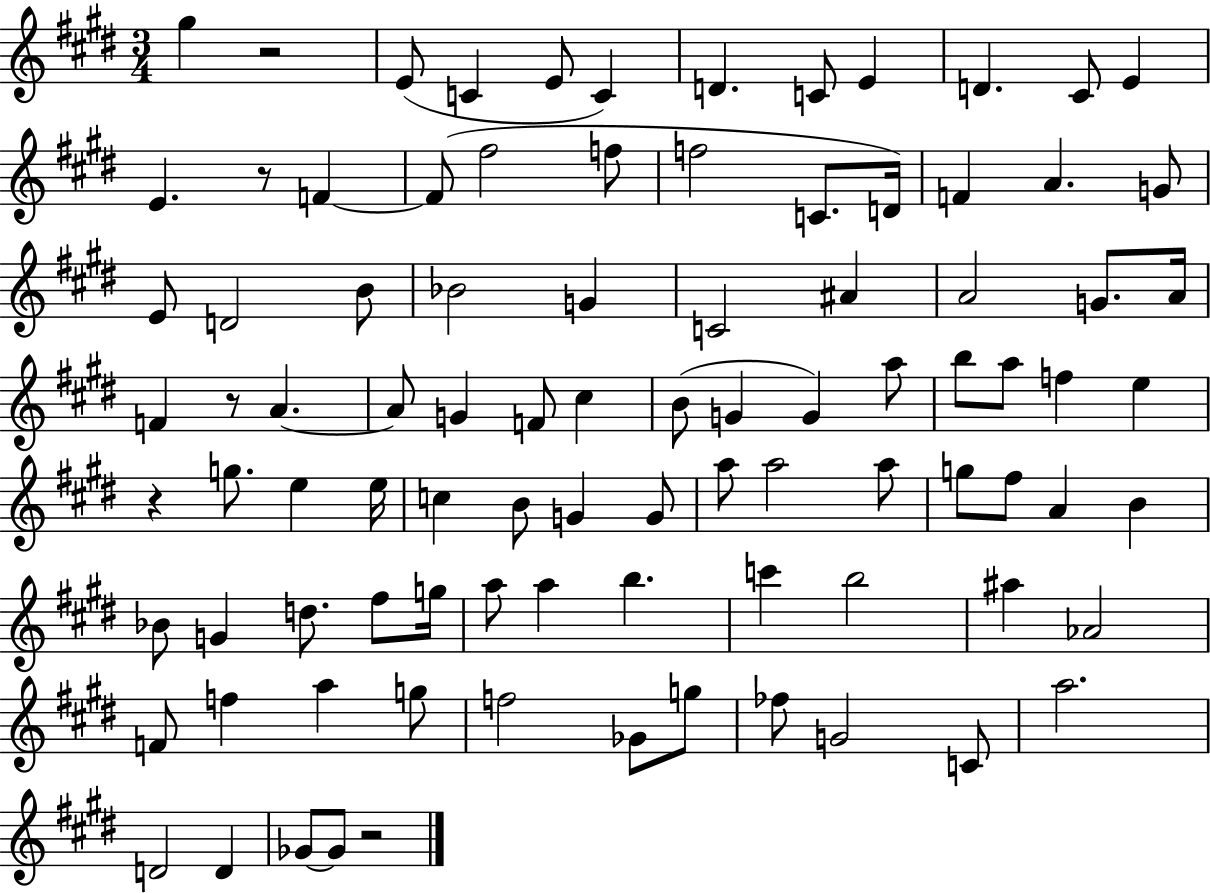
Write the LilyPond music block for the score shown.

{
  \clef treble
  \numericTimeSignature
  \time 3/4
  \key e \major
  gis''4 r2 | e'8( c'4 e'8 c'4) | d'4. c'8 e'4 | d'4. cis'8 e'4 | \break e'4. r8 f'4~ | f'8( fis''2 f''8 | f''2 c'8. d'16) | f'4 a'4. g'8 | \break e'8 d'2 b'8 | bes'2 g'4 | c'2 ais'4 | a'2 g'8. a'16 | \break f'4 r8 a'4.~ | a'8 g'4 f'8 cis''4 | b'8( g'4 g'4) a''8 | b''8 a''8 f''4 e''4 | \break r4 g''8. e''4 e''16 | c''4 b'8 g'4 g'8 | a''8 a''2 a''8 | g''8 fis''8 a'4 b'4 | \break bes'8 g'4 d''8. fis''8 g''16 | a''8 a''4 b''4. | c'''4 b''2 | ais''4 aes'2 | \break f'8 f''4 a''4 g''8 | f''2 ges'8 g''8 | fes''8 g'2 c'8 | a''2. | \break d'2 d'4 | ges'8~ ges'8 r2 | \bar "|."
}